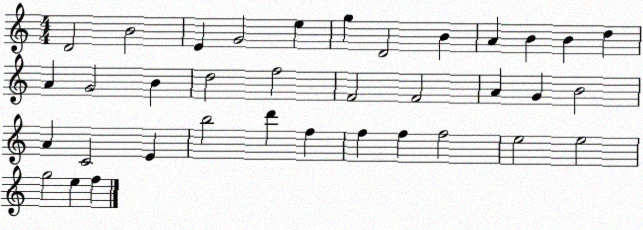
X:1
T:
M:4/4
L:1/8
K:C
D4 B4 | E2 G4 e2 | g2 D4 B2 | A2 B2 B2 d2 |
A2 G4 B2 | d4 f4 | F4 F4 | A2 G2 B4 |
A2 C4 E2 | b4 d'2 f2 | f2 f2 f4 | e4 e4 |
g4 e2 f2 |]